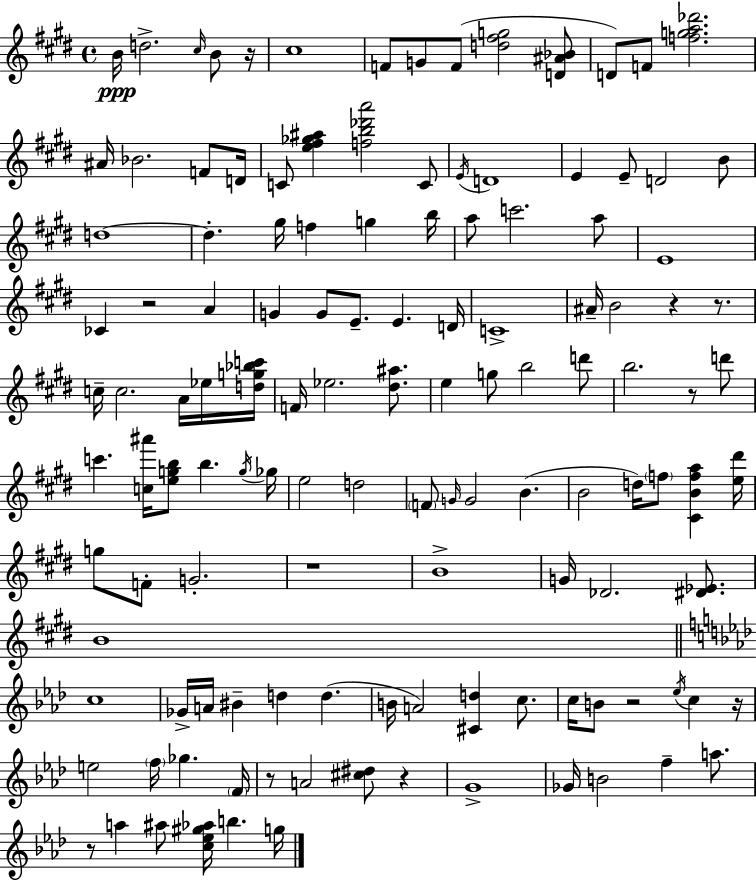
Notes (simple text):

B4/s D5/h. {C#5/s} B4/e R/s C#5/w F4/e G4/e F4/e [D5,F#5,G5]/h [D4,A#4,Bb4]/e D4/e F4/e [F5,G5,A5,Db6]/h. A#4/s Bb4/h. F4/e D4/s C4/e [E5,F#5,Gb5,A#5]/q [F5,B5,Db6,A6]/h C4/e {E4/s} D4/w E4/q E4/e D4/h B4/e D5/w D5/q. G#5/s F5/q G5/q B5/s A5/e C6/h. A5/e E4/w Cb4/q R/h A4/q G4/q G4/e E4/e. E4/q. D4/s C4/w A#4/s B4/h R/q R/e. C5/s C5/h. A4/s Eb5/s [D5,G5,Bb5,C6]/s F4/s Eb5/h. [D#5,A#5]/e. E5/q G5/e B5/h D6/e B5/h. R/e D6/e C6/q. [C5,A#6]/s [E5,G5,B5]/e B5/q. {G5/s} Gb5/s E5/h D5/h F4/e {G4/s} G4/h B4/q. B4/h D5/s F5/e [C#4,B4,F5,A5]/q [E5,D#6]/s G5/e F4/e G4/h. R/w B4/w G4/s Db4/h. [D#4,Eb4]/e. B4/w C5/w Gb4/s A4/s B#4/q D5/q D5/q. B4/s A4/h [C#4,D5]/q C5/e. C5/s B4/e R/h {Eb5/s} C5/q R/s E5/h F5/s Gb5/q. F4/s R/e A4/h [C#5,D#5]/e R/q G4/w Gb4/s B4/h F5/q A5/e. R/e A5/q A#5/e [C5,Eb5,G#5,Ab5]/s B5/q. G5/s